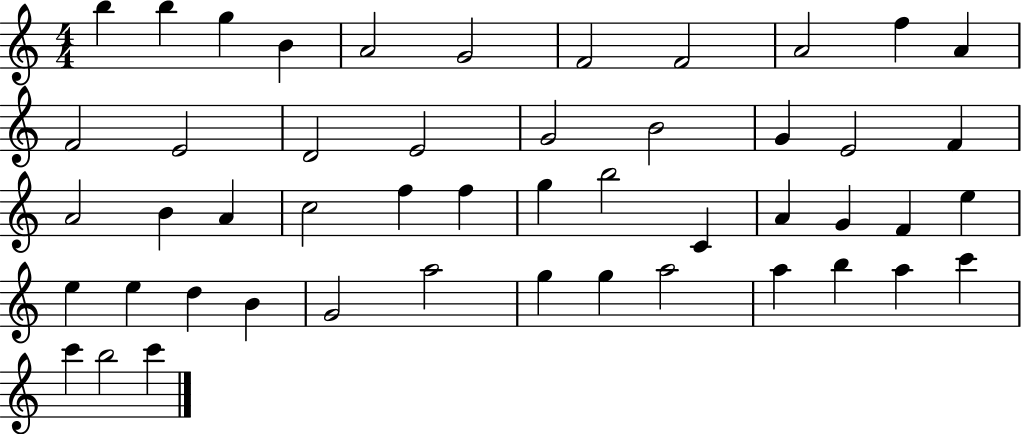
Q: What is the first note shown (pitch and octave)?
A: B5